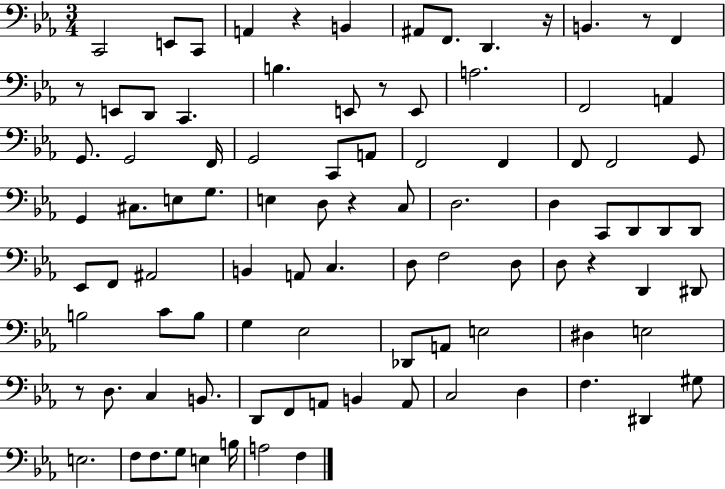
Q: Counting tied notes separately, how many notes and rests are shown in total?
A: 94